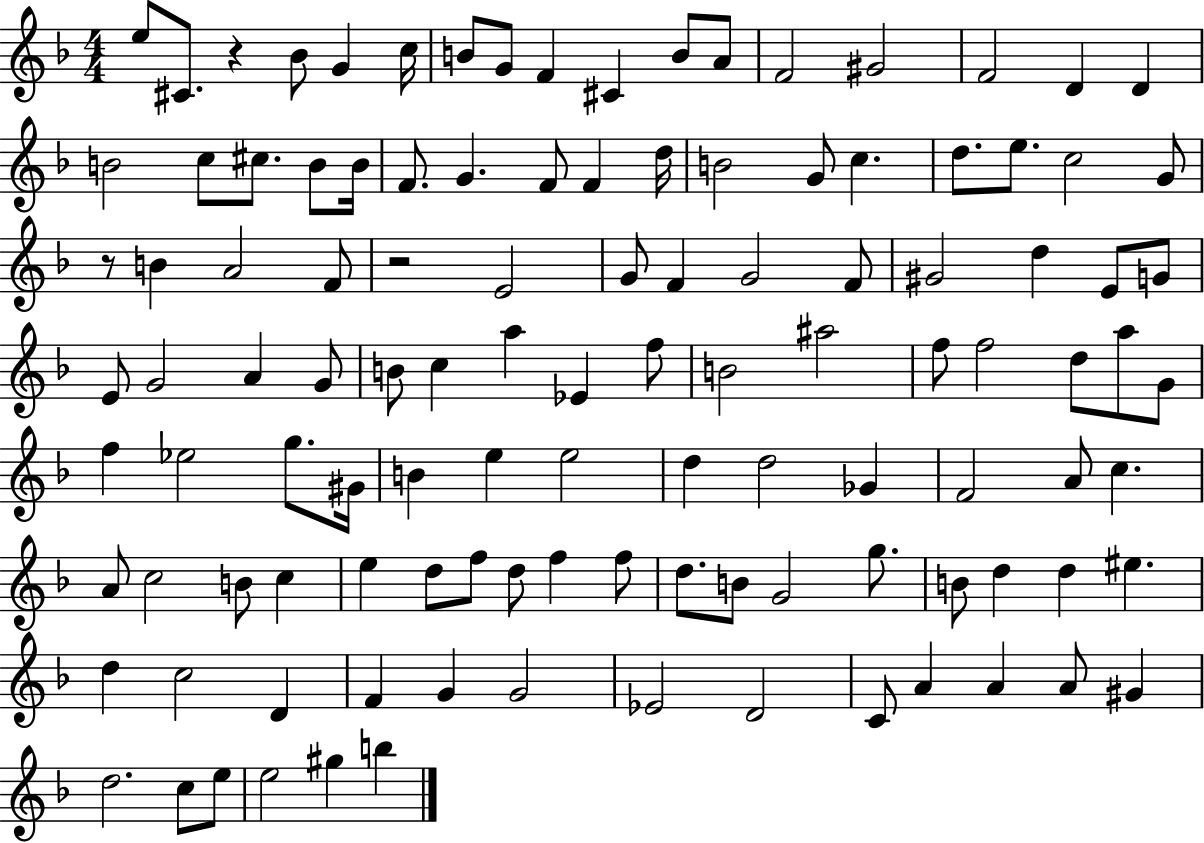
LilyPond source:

{
  \clef treble
  \numericTimeSignature
  \time 4/4
  \key f \major
  e''8 cis'8. r4 bes'8 g'4 c''16 | b'8 g'8 f'4 cis'4 b'8 a'8 | f'2 gis'2 | f'2 d'4 d'4 | \break b'2 c''8 cis''8. b'8 b'16 | f'8. g'4. f'8 f'4 d''16 | b'2 g'8 c''4. | d''8. e''8. c''2 g'8 | \break r8 b'4 a'2 f'8 | r2 e'2 | g'8 f'4 g'2 f'8 | gis'2 d''4 e'8 g'8 | \break e'8 g'2 a'4 g'8 | b'8 c''4 a''4 ees'4 f''8 | b'2 ais''2 | f''8 f''2 d''8 a''8 g'8 | \break f''4 ees''2 g''8. gis'16 | b'4 e''4 e''2 | d''4 d''2 ges'4 | f'2 a'8 c''4. | \break a'8 c''2 b'8 c''4 | e''4 d''8 f''8 d''8 f''4 f''8 | d''8. b'8 g'2 g''8. | b'8 d''4 d''4 eis''4. | \break d''4 c''2 d'4 | f'4 g'4 g'2 | ees'2 d'2 | c'8 a'4 a'4 a'8 gis'4 | \break d''2. c''8 e''8 | e''2 gis''4 b''4 | \bar "|."
}